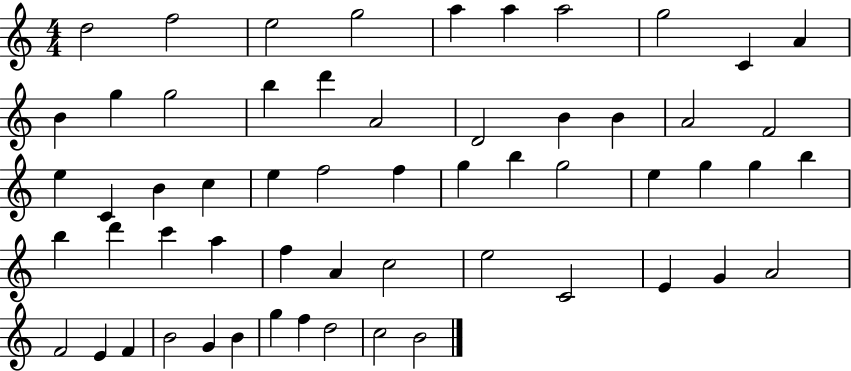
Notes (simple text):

D5/h F5/h E5/h G5/h A5/q A5/q A5/h G5/h C4/q A4/q B4/q G5/q G5/h B5/q D6/q A4/h D4/h B4/q B4/q A4/h F4/h E5/q C4/q B4/q C5/q E5/q F5/h F5/q G5/q B5/q G5/h E5/q G5/q G5/q B5/q B5/q D6/q C6/q A5/q F5/q A4/q C5/h E5/h C4/h E4/q G4/q A4/h F4/h E4/q F4/q B4/h G4/q B4/q G5/q F5/q D5/h C5/h B4/h